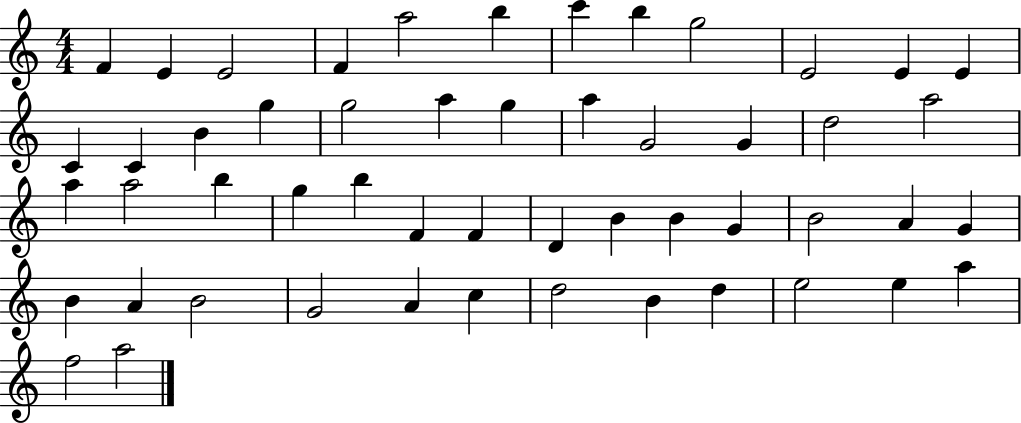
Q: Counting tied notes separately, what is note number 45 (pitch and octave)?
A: D5